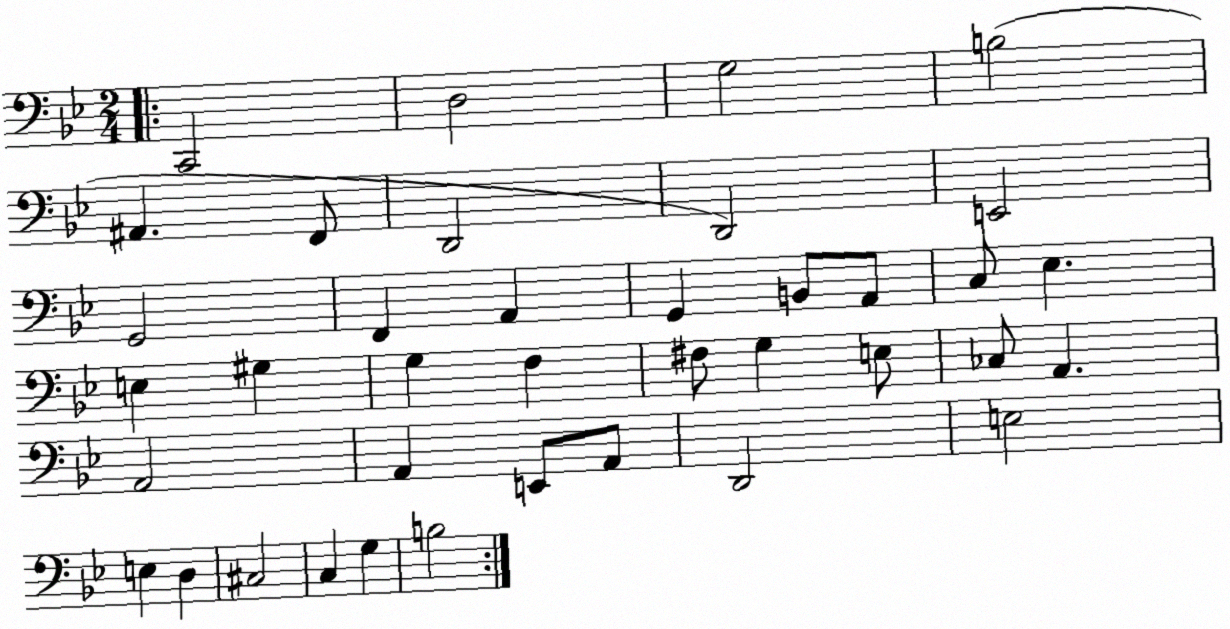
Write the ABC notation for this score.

X:1
T:
M:2/4
L:1/8
K:Bb clef=bass
|: C,,4 | D,4 | G,4 | (=B,4 |
^A,,3 F,, | D,,4 | D,,4) | =E,,4 |
G,,4 | F,,2 A,,2 | G,,2 =B,, A,, | C, E,3 |
=E,2 ^G,2 | G,2 F,2 | ^F, G,2 =E, | _C, A,,3 |
A,,4 | A,,2 =E,, A,, | D,,4 | =E,4 |
=E,2 D,2 | ^C,4 | C,2 G,2 | =B,4 :|